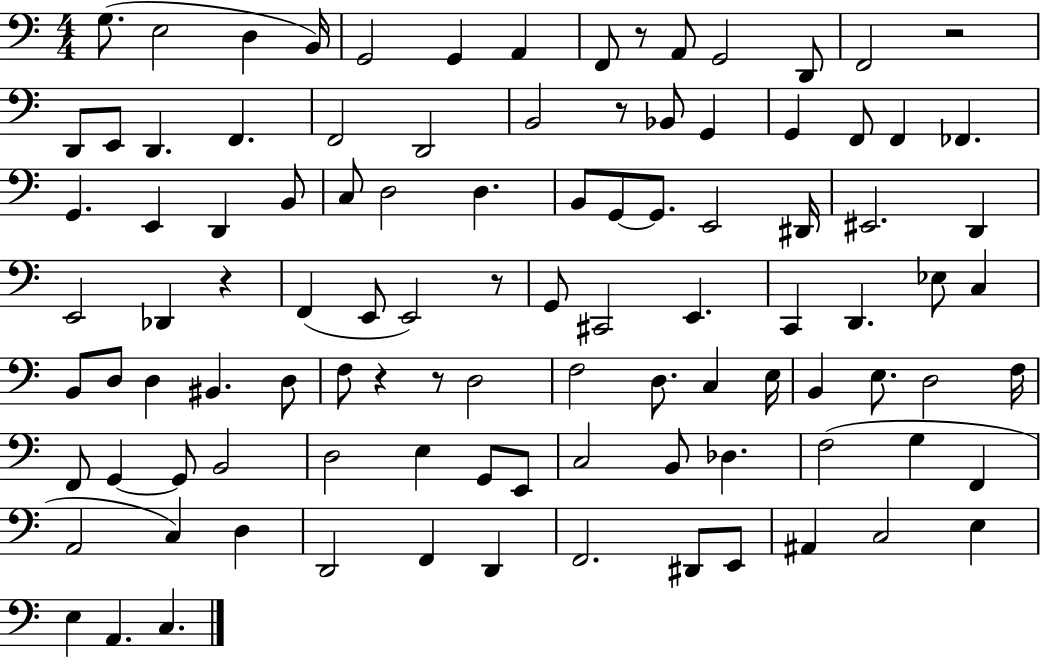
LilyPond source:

{
  \clef bass
  \numericTimeSignature
  \time 4/4
  \key c \major
  g8.( e2 d4 b,16) | g,2 g,4 a,4 | f,8 r8 a,8 g,2 d,8 | f,2 r2 | \break d,8 e,8 d,4. f,4. | f,2 d,2 | b,2 r8 bes,8 g,4 | g,4 f,8 f,4 fes,4. | \break g,4. e,4 d,4 b,8 | c8 d2 d4. | b,8 g,8~ g,8. e,2 dis,16 | eis,2. d,4 | \break e,2 des,4 r4 | f,4( e,8 e,2) r8 | g,8 cis,2 e,4. | c,4 d,4. ees8 c4 | \break b,8 d8 d4 bis,4. d8 | f8 r4 r8 d2 | f2 d8. c4 e16 | b,4 e8. d2 f16 | \break f,8 g,4~ g,8 b,2 | d2 e4 g,8 e,8 | c2 b,8 des4. | f2( g4 f,4 | \break a,2 c4) d4 | d,2 f,4 d,4 | f,2. dis,8 e,8 | ais,4 c2 e4 | \break e4 a,4. c4. | \bar "|."
}